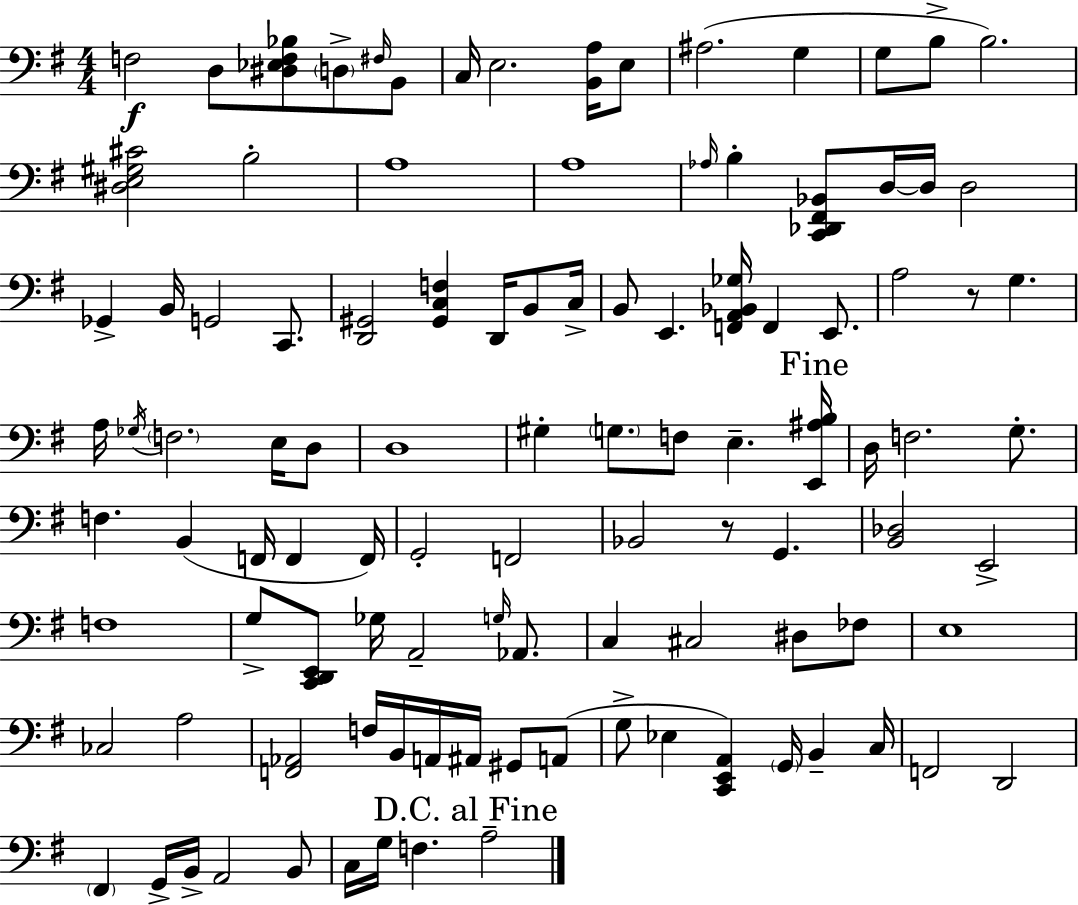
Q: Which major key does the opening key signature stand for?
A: G major